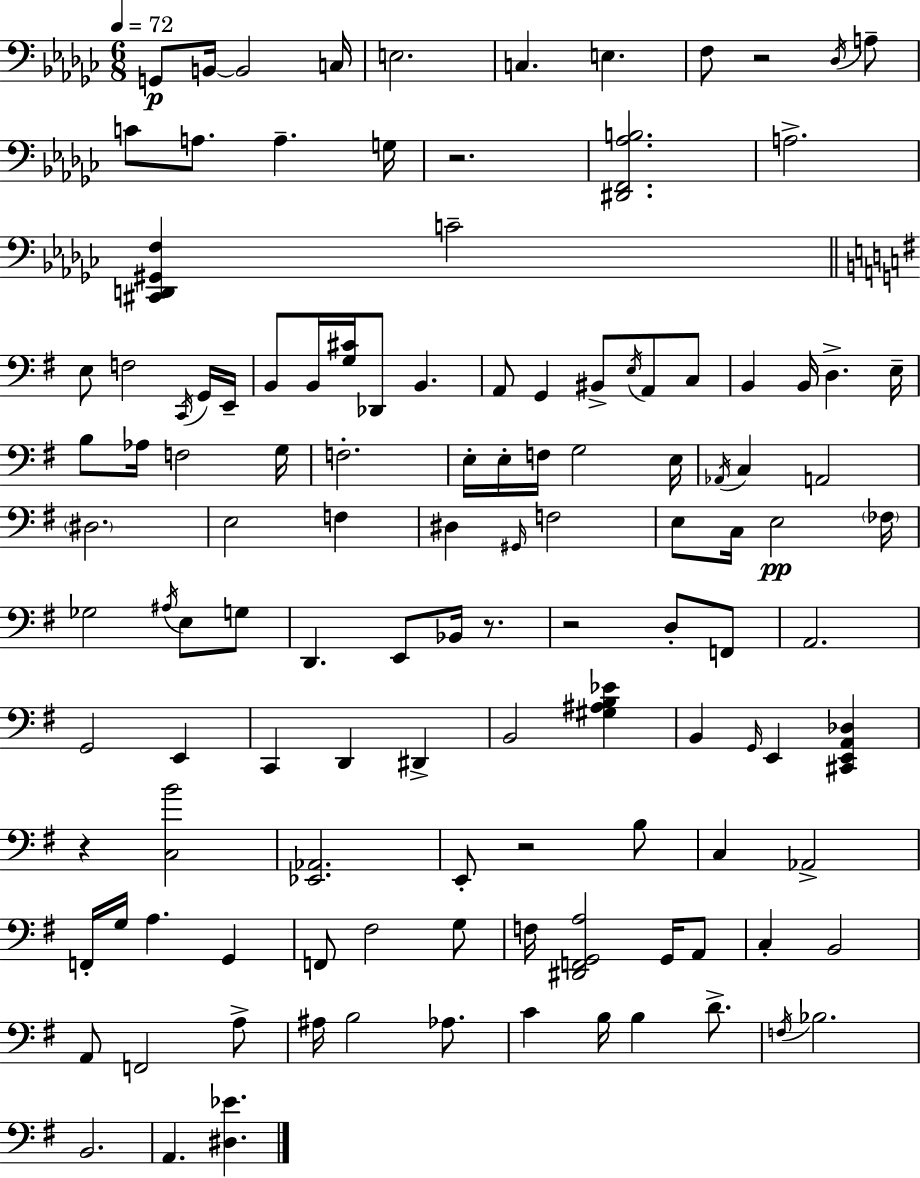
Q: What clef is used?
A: bass